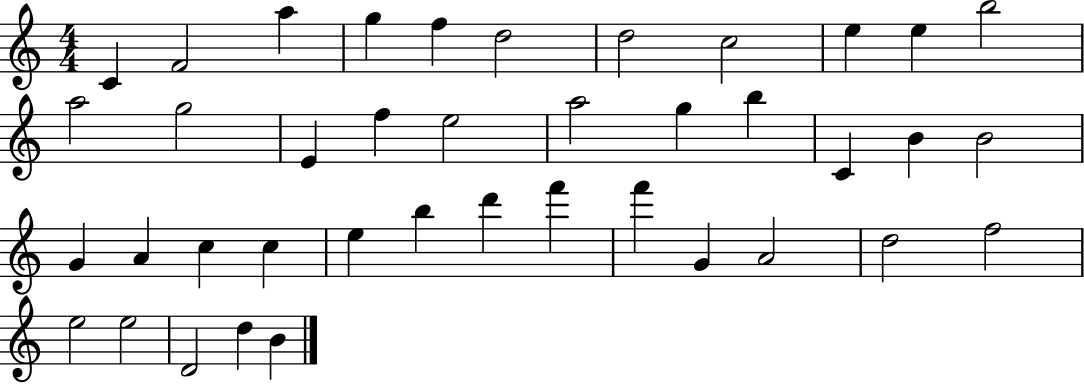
C4/q F4/h A5/q G5/q F5/q D5/h D5/h C5/h E5/q E5/q B5/h A5/h G5/h E4/q F5/q E5/h A5/h G5/q B5/q C4/q B4/q B4/h G4/q A4/q C5/q C5/q E5/q B5/q D6/q F6/q F6/q G4/q A4/h D5/h F5/h E5/h E5/h D4/h D5/q B4/q